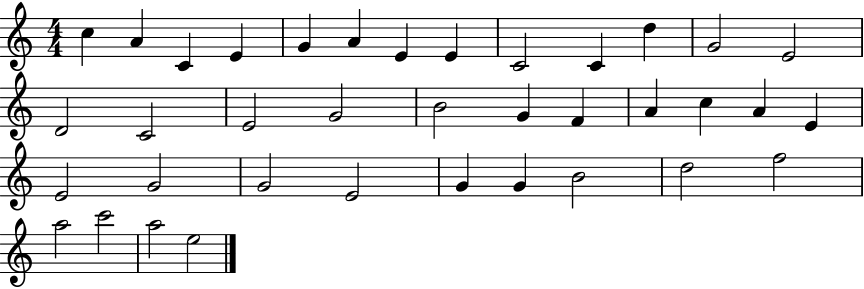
C5/q A4/q C4/q E4/q G4/q A4/q E4/q E4/q C4/h C4/q D5/q G4/h E4/h D4/h C4/h E4/h G4/h B4/h G4/q F4/q A4/q C5/q A4/q E4/q E4/h G4/h G4/h E4/h G4/q G4/q B4/h D5/h F5/h A5/h C6/h A5/h E5/h